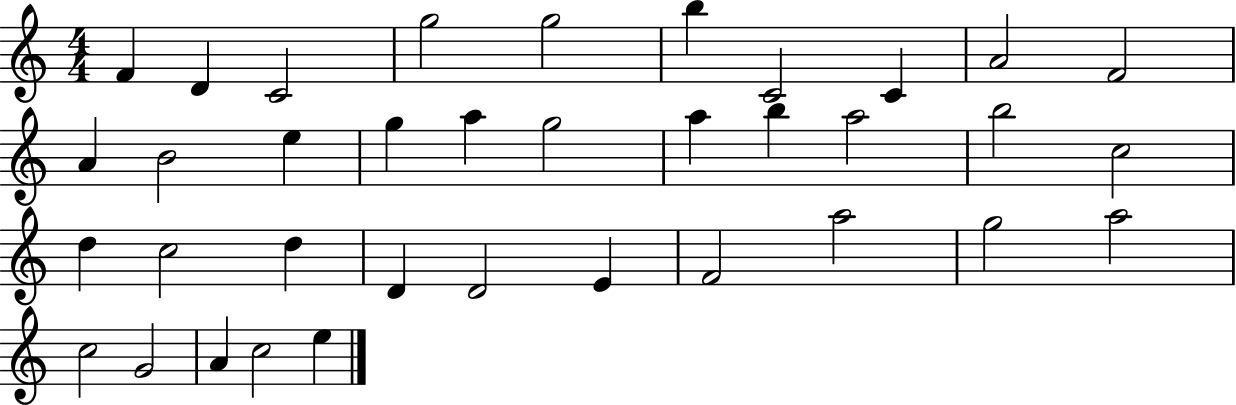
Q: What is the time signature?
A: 4/4